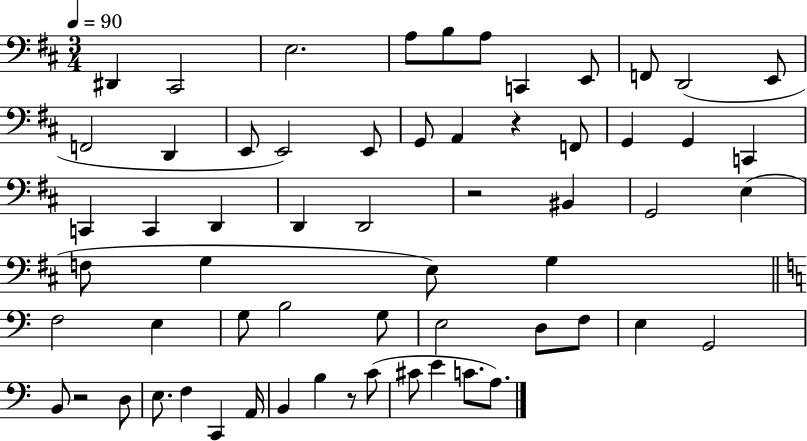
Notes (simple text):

D#2/q C#2/h E3/h. A3/e B3/e A3/e C2/q E2/e F2/e D2/h E2/e F2/h D2/q E2/e E2/h E2/e G2/e A2/q R/q F2/e G2/q G2/q C2/q C2/q C2/q D2/q D2/q D2/h R/h B#2/q G2/h E3/q F3/e G3/q E3/e G3/q F3/h E3/q G3/e B3/h G3/e E3/h D3/e F3/e E3/q G2/h B2/e R/h D3/e E3/e. F3/q C2/q A2/s B2/q B3/q R/e C4/e C#4/e E4/q C4/e. A3/e.